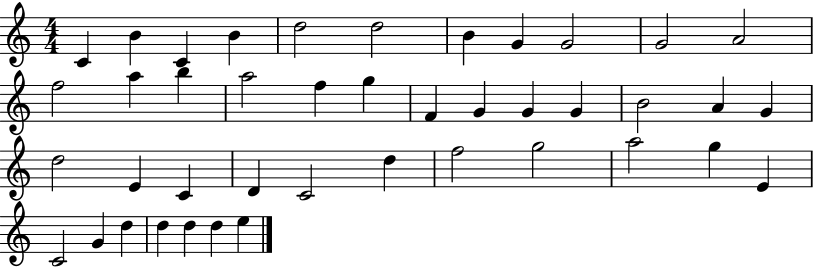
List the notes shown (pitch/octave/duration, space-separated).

C4/q B4/q C4/q B4/q D5/h D5/h B4/q G4/q G4/h G4/h A4/h F5/h A5/q B5/q A5/h F5/q G5/q F4/q G4/q G4/q G4/q B4/h A4/q G4/q D5/h E4/q C4/q D4/q C4/h D5/q F5/h G5/h A5/h G5/q E4/q C4/h G4/q D5/q D5/q D5/q D5/q E5/q